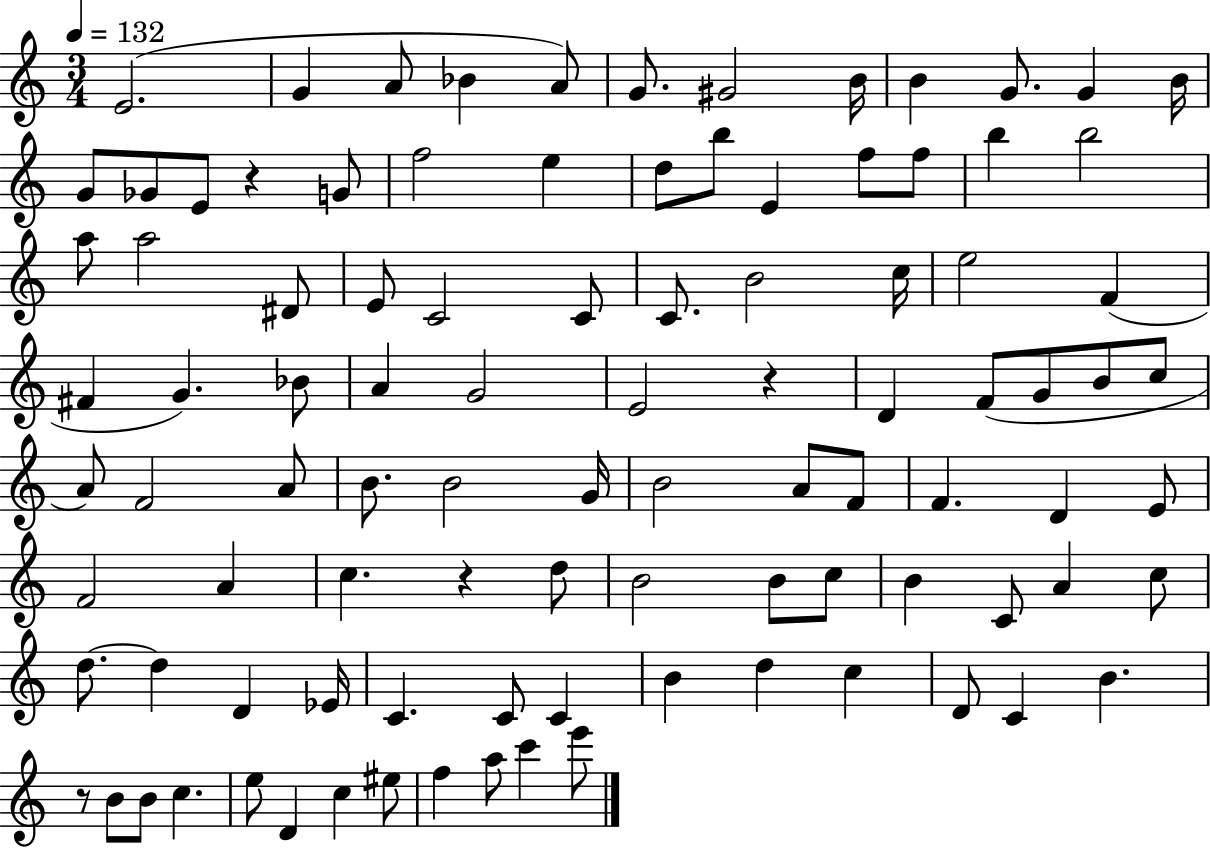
{
  \clef treble
  \numericTimeSignature
  \time 3/4
  \key c \major
  \tempo 4 = 132
  e'2.( | g'4 a'8 bes'4 a'8) | g'8. gis'2 b'16 | b'4 g'8. g'4 b'16 | \break g'8 ges'8 e'8 r4 g'8 | f''2 e''4 | d''8 b''8 e'4 f''8 f''8 | b''4 b''2 | \break a''8 a''2 dis'8 | e'8 c'2 c'8 | c'8. b'2 c''16 | e''2 f'4( | \break fis'4 g'4.) bes'8 | a'4 g'2 | e'2 r4 | d'4 f'8( g'8 b'8 c''8 | \break a'8) f'2 a'8 | b'8. b'2 g'16 | b'2 a'8 f'8 | f'4. d'4 e'8 | \break f'2 a'4 | c''4. r4 d''8 | b'2 b'8 c''8 | b'4 c'8 a'4 c''8 | \break d''8.~ d''4 d'4 ees'16 | c'4. c'8 c'4 | b'4 d''4 c''4 | d'8 c'4 b'4. | \break r8 b'8 b'8 c''4. | e''8 d'4 c''4 eis''8 | f''4 a''8 c'''4 e'''8 | \bar "|."
}